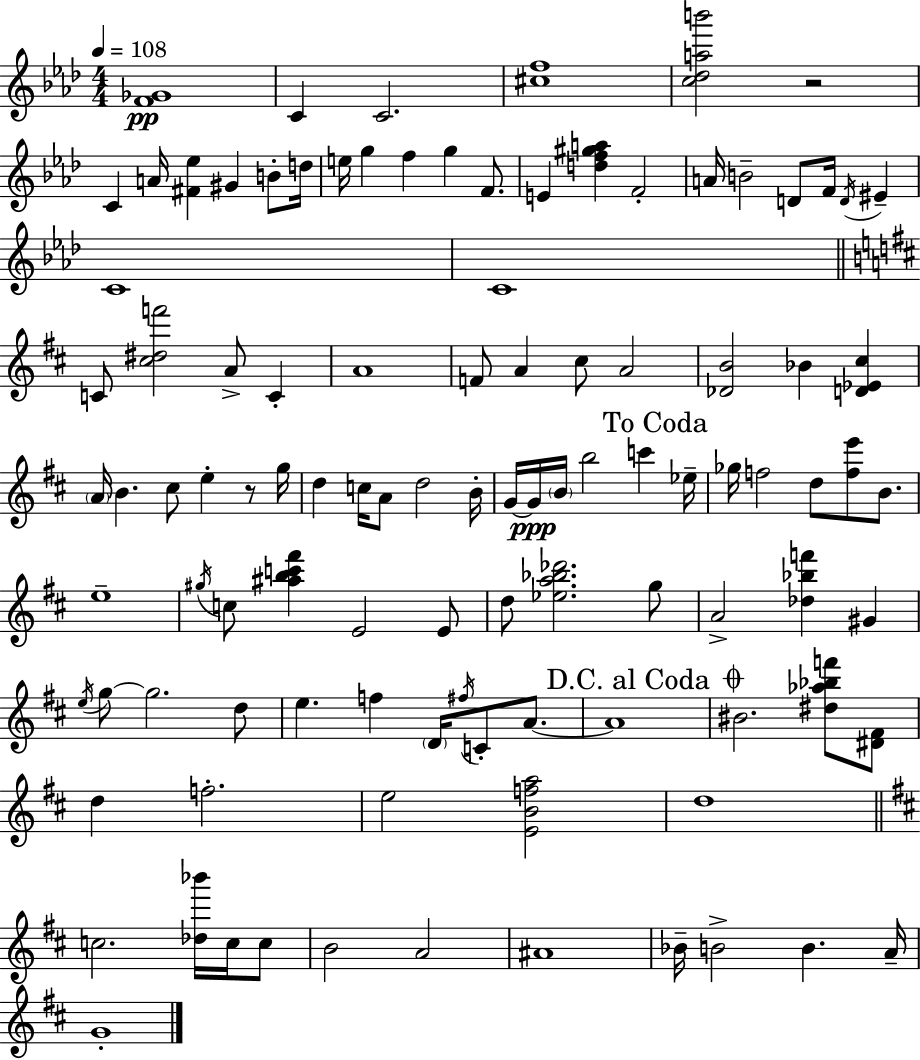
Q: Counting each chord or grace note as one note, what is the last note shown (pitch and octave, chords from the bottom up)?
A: G4